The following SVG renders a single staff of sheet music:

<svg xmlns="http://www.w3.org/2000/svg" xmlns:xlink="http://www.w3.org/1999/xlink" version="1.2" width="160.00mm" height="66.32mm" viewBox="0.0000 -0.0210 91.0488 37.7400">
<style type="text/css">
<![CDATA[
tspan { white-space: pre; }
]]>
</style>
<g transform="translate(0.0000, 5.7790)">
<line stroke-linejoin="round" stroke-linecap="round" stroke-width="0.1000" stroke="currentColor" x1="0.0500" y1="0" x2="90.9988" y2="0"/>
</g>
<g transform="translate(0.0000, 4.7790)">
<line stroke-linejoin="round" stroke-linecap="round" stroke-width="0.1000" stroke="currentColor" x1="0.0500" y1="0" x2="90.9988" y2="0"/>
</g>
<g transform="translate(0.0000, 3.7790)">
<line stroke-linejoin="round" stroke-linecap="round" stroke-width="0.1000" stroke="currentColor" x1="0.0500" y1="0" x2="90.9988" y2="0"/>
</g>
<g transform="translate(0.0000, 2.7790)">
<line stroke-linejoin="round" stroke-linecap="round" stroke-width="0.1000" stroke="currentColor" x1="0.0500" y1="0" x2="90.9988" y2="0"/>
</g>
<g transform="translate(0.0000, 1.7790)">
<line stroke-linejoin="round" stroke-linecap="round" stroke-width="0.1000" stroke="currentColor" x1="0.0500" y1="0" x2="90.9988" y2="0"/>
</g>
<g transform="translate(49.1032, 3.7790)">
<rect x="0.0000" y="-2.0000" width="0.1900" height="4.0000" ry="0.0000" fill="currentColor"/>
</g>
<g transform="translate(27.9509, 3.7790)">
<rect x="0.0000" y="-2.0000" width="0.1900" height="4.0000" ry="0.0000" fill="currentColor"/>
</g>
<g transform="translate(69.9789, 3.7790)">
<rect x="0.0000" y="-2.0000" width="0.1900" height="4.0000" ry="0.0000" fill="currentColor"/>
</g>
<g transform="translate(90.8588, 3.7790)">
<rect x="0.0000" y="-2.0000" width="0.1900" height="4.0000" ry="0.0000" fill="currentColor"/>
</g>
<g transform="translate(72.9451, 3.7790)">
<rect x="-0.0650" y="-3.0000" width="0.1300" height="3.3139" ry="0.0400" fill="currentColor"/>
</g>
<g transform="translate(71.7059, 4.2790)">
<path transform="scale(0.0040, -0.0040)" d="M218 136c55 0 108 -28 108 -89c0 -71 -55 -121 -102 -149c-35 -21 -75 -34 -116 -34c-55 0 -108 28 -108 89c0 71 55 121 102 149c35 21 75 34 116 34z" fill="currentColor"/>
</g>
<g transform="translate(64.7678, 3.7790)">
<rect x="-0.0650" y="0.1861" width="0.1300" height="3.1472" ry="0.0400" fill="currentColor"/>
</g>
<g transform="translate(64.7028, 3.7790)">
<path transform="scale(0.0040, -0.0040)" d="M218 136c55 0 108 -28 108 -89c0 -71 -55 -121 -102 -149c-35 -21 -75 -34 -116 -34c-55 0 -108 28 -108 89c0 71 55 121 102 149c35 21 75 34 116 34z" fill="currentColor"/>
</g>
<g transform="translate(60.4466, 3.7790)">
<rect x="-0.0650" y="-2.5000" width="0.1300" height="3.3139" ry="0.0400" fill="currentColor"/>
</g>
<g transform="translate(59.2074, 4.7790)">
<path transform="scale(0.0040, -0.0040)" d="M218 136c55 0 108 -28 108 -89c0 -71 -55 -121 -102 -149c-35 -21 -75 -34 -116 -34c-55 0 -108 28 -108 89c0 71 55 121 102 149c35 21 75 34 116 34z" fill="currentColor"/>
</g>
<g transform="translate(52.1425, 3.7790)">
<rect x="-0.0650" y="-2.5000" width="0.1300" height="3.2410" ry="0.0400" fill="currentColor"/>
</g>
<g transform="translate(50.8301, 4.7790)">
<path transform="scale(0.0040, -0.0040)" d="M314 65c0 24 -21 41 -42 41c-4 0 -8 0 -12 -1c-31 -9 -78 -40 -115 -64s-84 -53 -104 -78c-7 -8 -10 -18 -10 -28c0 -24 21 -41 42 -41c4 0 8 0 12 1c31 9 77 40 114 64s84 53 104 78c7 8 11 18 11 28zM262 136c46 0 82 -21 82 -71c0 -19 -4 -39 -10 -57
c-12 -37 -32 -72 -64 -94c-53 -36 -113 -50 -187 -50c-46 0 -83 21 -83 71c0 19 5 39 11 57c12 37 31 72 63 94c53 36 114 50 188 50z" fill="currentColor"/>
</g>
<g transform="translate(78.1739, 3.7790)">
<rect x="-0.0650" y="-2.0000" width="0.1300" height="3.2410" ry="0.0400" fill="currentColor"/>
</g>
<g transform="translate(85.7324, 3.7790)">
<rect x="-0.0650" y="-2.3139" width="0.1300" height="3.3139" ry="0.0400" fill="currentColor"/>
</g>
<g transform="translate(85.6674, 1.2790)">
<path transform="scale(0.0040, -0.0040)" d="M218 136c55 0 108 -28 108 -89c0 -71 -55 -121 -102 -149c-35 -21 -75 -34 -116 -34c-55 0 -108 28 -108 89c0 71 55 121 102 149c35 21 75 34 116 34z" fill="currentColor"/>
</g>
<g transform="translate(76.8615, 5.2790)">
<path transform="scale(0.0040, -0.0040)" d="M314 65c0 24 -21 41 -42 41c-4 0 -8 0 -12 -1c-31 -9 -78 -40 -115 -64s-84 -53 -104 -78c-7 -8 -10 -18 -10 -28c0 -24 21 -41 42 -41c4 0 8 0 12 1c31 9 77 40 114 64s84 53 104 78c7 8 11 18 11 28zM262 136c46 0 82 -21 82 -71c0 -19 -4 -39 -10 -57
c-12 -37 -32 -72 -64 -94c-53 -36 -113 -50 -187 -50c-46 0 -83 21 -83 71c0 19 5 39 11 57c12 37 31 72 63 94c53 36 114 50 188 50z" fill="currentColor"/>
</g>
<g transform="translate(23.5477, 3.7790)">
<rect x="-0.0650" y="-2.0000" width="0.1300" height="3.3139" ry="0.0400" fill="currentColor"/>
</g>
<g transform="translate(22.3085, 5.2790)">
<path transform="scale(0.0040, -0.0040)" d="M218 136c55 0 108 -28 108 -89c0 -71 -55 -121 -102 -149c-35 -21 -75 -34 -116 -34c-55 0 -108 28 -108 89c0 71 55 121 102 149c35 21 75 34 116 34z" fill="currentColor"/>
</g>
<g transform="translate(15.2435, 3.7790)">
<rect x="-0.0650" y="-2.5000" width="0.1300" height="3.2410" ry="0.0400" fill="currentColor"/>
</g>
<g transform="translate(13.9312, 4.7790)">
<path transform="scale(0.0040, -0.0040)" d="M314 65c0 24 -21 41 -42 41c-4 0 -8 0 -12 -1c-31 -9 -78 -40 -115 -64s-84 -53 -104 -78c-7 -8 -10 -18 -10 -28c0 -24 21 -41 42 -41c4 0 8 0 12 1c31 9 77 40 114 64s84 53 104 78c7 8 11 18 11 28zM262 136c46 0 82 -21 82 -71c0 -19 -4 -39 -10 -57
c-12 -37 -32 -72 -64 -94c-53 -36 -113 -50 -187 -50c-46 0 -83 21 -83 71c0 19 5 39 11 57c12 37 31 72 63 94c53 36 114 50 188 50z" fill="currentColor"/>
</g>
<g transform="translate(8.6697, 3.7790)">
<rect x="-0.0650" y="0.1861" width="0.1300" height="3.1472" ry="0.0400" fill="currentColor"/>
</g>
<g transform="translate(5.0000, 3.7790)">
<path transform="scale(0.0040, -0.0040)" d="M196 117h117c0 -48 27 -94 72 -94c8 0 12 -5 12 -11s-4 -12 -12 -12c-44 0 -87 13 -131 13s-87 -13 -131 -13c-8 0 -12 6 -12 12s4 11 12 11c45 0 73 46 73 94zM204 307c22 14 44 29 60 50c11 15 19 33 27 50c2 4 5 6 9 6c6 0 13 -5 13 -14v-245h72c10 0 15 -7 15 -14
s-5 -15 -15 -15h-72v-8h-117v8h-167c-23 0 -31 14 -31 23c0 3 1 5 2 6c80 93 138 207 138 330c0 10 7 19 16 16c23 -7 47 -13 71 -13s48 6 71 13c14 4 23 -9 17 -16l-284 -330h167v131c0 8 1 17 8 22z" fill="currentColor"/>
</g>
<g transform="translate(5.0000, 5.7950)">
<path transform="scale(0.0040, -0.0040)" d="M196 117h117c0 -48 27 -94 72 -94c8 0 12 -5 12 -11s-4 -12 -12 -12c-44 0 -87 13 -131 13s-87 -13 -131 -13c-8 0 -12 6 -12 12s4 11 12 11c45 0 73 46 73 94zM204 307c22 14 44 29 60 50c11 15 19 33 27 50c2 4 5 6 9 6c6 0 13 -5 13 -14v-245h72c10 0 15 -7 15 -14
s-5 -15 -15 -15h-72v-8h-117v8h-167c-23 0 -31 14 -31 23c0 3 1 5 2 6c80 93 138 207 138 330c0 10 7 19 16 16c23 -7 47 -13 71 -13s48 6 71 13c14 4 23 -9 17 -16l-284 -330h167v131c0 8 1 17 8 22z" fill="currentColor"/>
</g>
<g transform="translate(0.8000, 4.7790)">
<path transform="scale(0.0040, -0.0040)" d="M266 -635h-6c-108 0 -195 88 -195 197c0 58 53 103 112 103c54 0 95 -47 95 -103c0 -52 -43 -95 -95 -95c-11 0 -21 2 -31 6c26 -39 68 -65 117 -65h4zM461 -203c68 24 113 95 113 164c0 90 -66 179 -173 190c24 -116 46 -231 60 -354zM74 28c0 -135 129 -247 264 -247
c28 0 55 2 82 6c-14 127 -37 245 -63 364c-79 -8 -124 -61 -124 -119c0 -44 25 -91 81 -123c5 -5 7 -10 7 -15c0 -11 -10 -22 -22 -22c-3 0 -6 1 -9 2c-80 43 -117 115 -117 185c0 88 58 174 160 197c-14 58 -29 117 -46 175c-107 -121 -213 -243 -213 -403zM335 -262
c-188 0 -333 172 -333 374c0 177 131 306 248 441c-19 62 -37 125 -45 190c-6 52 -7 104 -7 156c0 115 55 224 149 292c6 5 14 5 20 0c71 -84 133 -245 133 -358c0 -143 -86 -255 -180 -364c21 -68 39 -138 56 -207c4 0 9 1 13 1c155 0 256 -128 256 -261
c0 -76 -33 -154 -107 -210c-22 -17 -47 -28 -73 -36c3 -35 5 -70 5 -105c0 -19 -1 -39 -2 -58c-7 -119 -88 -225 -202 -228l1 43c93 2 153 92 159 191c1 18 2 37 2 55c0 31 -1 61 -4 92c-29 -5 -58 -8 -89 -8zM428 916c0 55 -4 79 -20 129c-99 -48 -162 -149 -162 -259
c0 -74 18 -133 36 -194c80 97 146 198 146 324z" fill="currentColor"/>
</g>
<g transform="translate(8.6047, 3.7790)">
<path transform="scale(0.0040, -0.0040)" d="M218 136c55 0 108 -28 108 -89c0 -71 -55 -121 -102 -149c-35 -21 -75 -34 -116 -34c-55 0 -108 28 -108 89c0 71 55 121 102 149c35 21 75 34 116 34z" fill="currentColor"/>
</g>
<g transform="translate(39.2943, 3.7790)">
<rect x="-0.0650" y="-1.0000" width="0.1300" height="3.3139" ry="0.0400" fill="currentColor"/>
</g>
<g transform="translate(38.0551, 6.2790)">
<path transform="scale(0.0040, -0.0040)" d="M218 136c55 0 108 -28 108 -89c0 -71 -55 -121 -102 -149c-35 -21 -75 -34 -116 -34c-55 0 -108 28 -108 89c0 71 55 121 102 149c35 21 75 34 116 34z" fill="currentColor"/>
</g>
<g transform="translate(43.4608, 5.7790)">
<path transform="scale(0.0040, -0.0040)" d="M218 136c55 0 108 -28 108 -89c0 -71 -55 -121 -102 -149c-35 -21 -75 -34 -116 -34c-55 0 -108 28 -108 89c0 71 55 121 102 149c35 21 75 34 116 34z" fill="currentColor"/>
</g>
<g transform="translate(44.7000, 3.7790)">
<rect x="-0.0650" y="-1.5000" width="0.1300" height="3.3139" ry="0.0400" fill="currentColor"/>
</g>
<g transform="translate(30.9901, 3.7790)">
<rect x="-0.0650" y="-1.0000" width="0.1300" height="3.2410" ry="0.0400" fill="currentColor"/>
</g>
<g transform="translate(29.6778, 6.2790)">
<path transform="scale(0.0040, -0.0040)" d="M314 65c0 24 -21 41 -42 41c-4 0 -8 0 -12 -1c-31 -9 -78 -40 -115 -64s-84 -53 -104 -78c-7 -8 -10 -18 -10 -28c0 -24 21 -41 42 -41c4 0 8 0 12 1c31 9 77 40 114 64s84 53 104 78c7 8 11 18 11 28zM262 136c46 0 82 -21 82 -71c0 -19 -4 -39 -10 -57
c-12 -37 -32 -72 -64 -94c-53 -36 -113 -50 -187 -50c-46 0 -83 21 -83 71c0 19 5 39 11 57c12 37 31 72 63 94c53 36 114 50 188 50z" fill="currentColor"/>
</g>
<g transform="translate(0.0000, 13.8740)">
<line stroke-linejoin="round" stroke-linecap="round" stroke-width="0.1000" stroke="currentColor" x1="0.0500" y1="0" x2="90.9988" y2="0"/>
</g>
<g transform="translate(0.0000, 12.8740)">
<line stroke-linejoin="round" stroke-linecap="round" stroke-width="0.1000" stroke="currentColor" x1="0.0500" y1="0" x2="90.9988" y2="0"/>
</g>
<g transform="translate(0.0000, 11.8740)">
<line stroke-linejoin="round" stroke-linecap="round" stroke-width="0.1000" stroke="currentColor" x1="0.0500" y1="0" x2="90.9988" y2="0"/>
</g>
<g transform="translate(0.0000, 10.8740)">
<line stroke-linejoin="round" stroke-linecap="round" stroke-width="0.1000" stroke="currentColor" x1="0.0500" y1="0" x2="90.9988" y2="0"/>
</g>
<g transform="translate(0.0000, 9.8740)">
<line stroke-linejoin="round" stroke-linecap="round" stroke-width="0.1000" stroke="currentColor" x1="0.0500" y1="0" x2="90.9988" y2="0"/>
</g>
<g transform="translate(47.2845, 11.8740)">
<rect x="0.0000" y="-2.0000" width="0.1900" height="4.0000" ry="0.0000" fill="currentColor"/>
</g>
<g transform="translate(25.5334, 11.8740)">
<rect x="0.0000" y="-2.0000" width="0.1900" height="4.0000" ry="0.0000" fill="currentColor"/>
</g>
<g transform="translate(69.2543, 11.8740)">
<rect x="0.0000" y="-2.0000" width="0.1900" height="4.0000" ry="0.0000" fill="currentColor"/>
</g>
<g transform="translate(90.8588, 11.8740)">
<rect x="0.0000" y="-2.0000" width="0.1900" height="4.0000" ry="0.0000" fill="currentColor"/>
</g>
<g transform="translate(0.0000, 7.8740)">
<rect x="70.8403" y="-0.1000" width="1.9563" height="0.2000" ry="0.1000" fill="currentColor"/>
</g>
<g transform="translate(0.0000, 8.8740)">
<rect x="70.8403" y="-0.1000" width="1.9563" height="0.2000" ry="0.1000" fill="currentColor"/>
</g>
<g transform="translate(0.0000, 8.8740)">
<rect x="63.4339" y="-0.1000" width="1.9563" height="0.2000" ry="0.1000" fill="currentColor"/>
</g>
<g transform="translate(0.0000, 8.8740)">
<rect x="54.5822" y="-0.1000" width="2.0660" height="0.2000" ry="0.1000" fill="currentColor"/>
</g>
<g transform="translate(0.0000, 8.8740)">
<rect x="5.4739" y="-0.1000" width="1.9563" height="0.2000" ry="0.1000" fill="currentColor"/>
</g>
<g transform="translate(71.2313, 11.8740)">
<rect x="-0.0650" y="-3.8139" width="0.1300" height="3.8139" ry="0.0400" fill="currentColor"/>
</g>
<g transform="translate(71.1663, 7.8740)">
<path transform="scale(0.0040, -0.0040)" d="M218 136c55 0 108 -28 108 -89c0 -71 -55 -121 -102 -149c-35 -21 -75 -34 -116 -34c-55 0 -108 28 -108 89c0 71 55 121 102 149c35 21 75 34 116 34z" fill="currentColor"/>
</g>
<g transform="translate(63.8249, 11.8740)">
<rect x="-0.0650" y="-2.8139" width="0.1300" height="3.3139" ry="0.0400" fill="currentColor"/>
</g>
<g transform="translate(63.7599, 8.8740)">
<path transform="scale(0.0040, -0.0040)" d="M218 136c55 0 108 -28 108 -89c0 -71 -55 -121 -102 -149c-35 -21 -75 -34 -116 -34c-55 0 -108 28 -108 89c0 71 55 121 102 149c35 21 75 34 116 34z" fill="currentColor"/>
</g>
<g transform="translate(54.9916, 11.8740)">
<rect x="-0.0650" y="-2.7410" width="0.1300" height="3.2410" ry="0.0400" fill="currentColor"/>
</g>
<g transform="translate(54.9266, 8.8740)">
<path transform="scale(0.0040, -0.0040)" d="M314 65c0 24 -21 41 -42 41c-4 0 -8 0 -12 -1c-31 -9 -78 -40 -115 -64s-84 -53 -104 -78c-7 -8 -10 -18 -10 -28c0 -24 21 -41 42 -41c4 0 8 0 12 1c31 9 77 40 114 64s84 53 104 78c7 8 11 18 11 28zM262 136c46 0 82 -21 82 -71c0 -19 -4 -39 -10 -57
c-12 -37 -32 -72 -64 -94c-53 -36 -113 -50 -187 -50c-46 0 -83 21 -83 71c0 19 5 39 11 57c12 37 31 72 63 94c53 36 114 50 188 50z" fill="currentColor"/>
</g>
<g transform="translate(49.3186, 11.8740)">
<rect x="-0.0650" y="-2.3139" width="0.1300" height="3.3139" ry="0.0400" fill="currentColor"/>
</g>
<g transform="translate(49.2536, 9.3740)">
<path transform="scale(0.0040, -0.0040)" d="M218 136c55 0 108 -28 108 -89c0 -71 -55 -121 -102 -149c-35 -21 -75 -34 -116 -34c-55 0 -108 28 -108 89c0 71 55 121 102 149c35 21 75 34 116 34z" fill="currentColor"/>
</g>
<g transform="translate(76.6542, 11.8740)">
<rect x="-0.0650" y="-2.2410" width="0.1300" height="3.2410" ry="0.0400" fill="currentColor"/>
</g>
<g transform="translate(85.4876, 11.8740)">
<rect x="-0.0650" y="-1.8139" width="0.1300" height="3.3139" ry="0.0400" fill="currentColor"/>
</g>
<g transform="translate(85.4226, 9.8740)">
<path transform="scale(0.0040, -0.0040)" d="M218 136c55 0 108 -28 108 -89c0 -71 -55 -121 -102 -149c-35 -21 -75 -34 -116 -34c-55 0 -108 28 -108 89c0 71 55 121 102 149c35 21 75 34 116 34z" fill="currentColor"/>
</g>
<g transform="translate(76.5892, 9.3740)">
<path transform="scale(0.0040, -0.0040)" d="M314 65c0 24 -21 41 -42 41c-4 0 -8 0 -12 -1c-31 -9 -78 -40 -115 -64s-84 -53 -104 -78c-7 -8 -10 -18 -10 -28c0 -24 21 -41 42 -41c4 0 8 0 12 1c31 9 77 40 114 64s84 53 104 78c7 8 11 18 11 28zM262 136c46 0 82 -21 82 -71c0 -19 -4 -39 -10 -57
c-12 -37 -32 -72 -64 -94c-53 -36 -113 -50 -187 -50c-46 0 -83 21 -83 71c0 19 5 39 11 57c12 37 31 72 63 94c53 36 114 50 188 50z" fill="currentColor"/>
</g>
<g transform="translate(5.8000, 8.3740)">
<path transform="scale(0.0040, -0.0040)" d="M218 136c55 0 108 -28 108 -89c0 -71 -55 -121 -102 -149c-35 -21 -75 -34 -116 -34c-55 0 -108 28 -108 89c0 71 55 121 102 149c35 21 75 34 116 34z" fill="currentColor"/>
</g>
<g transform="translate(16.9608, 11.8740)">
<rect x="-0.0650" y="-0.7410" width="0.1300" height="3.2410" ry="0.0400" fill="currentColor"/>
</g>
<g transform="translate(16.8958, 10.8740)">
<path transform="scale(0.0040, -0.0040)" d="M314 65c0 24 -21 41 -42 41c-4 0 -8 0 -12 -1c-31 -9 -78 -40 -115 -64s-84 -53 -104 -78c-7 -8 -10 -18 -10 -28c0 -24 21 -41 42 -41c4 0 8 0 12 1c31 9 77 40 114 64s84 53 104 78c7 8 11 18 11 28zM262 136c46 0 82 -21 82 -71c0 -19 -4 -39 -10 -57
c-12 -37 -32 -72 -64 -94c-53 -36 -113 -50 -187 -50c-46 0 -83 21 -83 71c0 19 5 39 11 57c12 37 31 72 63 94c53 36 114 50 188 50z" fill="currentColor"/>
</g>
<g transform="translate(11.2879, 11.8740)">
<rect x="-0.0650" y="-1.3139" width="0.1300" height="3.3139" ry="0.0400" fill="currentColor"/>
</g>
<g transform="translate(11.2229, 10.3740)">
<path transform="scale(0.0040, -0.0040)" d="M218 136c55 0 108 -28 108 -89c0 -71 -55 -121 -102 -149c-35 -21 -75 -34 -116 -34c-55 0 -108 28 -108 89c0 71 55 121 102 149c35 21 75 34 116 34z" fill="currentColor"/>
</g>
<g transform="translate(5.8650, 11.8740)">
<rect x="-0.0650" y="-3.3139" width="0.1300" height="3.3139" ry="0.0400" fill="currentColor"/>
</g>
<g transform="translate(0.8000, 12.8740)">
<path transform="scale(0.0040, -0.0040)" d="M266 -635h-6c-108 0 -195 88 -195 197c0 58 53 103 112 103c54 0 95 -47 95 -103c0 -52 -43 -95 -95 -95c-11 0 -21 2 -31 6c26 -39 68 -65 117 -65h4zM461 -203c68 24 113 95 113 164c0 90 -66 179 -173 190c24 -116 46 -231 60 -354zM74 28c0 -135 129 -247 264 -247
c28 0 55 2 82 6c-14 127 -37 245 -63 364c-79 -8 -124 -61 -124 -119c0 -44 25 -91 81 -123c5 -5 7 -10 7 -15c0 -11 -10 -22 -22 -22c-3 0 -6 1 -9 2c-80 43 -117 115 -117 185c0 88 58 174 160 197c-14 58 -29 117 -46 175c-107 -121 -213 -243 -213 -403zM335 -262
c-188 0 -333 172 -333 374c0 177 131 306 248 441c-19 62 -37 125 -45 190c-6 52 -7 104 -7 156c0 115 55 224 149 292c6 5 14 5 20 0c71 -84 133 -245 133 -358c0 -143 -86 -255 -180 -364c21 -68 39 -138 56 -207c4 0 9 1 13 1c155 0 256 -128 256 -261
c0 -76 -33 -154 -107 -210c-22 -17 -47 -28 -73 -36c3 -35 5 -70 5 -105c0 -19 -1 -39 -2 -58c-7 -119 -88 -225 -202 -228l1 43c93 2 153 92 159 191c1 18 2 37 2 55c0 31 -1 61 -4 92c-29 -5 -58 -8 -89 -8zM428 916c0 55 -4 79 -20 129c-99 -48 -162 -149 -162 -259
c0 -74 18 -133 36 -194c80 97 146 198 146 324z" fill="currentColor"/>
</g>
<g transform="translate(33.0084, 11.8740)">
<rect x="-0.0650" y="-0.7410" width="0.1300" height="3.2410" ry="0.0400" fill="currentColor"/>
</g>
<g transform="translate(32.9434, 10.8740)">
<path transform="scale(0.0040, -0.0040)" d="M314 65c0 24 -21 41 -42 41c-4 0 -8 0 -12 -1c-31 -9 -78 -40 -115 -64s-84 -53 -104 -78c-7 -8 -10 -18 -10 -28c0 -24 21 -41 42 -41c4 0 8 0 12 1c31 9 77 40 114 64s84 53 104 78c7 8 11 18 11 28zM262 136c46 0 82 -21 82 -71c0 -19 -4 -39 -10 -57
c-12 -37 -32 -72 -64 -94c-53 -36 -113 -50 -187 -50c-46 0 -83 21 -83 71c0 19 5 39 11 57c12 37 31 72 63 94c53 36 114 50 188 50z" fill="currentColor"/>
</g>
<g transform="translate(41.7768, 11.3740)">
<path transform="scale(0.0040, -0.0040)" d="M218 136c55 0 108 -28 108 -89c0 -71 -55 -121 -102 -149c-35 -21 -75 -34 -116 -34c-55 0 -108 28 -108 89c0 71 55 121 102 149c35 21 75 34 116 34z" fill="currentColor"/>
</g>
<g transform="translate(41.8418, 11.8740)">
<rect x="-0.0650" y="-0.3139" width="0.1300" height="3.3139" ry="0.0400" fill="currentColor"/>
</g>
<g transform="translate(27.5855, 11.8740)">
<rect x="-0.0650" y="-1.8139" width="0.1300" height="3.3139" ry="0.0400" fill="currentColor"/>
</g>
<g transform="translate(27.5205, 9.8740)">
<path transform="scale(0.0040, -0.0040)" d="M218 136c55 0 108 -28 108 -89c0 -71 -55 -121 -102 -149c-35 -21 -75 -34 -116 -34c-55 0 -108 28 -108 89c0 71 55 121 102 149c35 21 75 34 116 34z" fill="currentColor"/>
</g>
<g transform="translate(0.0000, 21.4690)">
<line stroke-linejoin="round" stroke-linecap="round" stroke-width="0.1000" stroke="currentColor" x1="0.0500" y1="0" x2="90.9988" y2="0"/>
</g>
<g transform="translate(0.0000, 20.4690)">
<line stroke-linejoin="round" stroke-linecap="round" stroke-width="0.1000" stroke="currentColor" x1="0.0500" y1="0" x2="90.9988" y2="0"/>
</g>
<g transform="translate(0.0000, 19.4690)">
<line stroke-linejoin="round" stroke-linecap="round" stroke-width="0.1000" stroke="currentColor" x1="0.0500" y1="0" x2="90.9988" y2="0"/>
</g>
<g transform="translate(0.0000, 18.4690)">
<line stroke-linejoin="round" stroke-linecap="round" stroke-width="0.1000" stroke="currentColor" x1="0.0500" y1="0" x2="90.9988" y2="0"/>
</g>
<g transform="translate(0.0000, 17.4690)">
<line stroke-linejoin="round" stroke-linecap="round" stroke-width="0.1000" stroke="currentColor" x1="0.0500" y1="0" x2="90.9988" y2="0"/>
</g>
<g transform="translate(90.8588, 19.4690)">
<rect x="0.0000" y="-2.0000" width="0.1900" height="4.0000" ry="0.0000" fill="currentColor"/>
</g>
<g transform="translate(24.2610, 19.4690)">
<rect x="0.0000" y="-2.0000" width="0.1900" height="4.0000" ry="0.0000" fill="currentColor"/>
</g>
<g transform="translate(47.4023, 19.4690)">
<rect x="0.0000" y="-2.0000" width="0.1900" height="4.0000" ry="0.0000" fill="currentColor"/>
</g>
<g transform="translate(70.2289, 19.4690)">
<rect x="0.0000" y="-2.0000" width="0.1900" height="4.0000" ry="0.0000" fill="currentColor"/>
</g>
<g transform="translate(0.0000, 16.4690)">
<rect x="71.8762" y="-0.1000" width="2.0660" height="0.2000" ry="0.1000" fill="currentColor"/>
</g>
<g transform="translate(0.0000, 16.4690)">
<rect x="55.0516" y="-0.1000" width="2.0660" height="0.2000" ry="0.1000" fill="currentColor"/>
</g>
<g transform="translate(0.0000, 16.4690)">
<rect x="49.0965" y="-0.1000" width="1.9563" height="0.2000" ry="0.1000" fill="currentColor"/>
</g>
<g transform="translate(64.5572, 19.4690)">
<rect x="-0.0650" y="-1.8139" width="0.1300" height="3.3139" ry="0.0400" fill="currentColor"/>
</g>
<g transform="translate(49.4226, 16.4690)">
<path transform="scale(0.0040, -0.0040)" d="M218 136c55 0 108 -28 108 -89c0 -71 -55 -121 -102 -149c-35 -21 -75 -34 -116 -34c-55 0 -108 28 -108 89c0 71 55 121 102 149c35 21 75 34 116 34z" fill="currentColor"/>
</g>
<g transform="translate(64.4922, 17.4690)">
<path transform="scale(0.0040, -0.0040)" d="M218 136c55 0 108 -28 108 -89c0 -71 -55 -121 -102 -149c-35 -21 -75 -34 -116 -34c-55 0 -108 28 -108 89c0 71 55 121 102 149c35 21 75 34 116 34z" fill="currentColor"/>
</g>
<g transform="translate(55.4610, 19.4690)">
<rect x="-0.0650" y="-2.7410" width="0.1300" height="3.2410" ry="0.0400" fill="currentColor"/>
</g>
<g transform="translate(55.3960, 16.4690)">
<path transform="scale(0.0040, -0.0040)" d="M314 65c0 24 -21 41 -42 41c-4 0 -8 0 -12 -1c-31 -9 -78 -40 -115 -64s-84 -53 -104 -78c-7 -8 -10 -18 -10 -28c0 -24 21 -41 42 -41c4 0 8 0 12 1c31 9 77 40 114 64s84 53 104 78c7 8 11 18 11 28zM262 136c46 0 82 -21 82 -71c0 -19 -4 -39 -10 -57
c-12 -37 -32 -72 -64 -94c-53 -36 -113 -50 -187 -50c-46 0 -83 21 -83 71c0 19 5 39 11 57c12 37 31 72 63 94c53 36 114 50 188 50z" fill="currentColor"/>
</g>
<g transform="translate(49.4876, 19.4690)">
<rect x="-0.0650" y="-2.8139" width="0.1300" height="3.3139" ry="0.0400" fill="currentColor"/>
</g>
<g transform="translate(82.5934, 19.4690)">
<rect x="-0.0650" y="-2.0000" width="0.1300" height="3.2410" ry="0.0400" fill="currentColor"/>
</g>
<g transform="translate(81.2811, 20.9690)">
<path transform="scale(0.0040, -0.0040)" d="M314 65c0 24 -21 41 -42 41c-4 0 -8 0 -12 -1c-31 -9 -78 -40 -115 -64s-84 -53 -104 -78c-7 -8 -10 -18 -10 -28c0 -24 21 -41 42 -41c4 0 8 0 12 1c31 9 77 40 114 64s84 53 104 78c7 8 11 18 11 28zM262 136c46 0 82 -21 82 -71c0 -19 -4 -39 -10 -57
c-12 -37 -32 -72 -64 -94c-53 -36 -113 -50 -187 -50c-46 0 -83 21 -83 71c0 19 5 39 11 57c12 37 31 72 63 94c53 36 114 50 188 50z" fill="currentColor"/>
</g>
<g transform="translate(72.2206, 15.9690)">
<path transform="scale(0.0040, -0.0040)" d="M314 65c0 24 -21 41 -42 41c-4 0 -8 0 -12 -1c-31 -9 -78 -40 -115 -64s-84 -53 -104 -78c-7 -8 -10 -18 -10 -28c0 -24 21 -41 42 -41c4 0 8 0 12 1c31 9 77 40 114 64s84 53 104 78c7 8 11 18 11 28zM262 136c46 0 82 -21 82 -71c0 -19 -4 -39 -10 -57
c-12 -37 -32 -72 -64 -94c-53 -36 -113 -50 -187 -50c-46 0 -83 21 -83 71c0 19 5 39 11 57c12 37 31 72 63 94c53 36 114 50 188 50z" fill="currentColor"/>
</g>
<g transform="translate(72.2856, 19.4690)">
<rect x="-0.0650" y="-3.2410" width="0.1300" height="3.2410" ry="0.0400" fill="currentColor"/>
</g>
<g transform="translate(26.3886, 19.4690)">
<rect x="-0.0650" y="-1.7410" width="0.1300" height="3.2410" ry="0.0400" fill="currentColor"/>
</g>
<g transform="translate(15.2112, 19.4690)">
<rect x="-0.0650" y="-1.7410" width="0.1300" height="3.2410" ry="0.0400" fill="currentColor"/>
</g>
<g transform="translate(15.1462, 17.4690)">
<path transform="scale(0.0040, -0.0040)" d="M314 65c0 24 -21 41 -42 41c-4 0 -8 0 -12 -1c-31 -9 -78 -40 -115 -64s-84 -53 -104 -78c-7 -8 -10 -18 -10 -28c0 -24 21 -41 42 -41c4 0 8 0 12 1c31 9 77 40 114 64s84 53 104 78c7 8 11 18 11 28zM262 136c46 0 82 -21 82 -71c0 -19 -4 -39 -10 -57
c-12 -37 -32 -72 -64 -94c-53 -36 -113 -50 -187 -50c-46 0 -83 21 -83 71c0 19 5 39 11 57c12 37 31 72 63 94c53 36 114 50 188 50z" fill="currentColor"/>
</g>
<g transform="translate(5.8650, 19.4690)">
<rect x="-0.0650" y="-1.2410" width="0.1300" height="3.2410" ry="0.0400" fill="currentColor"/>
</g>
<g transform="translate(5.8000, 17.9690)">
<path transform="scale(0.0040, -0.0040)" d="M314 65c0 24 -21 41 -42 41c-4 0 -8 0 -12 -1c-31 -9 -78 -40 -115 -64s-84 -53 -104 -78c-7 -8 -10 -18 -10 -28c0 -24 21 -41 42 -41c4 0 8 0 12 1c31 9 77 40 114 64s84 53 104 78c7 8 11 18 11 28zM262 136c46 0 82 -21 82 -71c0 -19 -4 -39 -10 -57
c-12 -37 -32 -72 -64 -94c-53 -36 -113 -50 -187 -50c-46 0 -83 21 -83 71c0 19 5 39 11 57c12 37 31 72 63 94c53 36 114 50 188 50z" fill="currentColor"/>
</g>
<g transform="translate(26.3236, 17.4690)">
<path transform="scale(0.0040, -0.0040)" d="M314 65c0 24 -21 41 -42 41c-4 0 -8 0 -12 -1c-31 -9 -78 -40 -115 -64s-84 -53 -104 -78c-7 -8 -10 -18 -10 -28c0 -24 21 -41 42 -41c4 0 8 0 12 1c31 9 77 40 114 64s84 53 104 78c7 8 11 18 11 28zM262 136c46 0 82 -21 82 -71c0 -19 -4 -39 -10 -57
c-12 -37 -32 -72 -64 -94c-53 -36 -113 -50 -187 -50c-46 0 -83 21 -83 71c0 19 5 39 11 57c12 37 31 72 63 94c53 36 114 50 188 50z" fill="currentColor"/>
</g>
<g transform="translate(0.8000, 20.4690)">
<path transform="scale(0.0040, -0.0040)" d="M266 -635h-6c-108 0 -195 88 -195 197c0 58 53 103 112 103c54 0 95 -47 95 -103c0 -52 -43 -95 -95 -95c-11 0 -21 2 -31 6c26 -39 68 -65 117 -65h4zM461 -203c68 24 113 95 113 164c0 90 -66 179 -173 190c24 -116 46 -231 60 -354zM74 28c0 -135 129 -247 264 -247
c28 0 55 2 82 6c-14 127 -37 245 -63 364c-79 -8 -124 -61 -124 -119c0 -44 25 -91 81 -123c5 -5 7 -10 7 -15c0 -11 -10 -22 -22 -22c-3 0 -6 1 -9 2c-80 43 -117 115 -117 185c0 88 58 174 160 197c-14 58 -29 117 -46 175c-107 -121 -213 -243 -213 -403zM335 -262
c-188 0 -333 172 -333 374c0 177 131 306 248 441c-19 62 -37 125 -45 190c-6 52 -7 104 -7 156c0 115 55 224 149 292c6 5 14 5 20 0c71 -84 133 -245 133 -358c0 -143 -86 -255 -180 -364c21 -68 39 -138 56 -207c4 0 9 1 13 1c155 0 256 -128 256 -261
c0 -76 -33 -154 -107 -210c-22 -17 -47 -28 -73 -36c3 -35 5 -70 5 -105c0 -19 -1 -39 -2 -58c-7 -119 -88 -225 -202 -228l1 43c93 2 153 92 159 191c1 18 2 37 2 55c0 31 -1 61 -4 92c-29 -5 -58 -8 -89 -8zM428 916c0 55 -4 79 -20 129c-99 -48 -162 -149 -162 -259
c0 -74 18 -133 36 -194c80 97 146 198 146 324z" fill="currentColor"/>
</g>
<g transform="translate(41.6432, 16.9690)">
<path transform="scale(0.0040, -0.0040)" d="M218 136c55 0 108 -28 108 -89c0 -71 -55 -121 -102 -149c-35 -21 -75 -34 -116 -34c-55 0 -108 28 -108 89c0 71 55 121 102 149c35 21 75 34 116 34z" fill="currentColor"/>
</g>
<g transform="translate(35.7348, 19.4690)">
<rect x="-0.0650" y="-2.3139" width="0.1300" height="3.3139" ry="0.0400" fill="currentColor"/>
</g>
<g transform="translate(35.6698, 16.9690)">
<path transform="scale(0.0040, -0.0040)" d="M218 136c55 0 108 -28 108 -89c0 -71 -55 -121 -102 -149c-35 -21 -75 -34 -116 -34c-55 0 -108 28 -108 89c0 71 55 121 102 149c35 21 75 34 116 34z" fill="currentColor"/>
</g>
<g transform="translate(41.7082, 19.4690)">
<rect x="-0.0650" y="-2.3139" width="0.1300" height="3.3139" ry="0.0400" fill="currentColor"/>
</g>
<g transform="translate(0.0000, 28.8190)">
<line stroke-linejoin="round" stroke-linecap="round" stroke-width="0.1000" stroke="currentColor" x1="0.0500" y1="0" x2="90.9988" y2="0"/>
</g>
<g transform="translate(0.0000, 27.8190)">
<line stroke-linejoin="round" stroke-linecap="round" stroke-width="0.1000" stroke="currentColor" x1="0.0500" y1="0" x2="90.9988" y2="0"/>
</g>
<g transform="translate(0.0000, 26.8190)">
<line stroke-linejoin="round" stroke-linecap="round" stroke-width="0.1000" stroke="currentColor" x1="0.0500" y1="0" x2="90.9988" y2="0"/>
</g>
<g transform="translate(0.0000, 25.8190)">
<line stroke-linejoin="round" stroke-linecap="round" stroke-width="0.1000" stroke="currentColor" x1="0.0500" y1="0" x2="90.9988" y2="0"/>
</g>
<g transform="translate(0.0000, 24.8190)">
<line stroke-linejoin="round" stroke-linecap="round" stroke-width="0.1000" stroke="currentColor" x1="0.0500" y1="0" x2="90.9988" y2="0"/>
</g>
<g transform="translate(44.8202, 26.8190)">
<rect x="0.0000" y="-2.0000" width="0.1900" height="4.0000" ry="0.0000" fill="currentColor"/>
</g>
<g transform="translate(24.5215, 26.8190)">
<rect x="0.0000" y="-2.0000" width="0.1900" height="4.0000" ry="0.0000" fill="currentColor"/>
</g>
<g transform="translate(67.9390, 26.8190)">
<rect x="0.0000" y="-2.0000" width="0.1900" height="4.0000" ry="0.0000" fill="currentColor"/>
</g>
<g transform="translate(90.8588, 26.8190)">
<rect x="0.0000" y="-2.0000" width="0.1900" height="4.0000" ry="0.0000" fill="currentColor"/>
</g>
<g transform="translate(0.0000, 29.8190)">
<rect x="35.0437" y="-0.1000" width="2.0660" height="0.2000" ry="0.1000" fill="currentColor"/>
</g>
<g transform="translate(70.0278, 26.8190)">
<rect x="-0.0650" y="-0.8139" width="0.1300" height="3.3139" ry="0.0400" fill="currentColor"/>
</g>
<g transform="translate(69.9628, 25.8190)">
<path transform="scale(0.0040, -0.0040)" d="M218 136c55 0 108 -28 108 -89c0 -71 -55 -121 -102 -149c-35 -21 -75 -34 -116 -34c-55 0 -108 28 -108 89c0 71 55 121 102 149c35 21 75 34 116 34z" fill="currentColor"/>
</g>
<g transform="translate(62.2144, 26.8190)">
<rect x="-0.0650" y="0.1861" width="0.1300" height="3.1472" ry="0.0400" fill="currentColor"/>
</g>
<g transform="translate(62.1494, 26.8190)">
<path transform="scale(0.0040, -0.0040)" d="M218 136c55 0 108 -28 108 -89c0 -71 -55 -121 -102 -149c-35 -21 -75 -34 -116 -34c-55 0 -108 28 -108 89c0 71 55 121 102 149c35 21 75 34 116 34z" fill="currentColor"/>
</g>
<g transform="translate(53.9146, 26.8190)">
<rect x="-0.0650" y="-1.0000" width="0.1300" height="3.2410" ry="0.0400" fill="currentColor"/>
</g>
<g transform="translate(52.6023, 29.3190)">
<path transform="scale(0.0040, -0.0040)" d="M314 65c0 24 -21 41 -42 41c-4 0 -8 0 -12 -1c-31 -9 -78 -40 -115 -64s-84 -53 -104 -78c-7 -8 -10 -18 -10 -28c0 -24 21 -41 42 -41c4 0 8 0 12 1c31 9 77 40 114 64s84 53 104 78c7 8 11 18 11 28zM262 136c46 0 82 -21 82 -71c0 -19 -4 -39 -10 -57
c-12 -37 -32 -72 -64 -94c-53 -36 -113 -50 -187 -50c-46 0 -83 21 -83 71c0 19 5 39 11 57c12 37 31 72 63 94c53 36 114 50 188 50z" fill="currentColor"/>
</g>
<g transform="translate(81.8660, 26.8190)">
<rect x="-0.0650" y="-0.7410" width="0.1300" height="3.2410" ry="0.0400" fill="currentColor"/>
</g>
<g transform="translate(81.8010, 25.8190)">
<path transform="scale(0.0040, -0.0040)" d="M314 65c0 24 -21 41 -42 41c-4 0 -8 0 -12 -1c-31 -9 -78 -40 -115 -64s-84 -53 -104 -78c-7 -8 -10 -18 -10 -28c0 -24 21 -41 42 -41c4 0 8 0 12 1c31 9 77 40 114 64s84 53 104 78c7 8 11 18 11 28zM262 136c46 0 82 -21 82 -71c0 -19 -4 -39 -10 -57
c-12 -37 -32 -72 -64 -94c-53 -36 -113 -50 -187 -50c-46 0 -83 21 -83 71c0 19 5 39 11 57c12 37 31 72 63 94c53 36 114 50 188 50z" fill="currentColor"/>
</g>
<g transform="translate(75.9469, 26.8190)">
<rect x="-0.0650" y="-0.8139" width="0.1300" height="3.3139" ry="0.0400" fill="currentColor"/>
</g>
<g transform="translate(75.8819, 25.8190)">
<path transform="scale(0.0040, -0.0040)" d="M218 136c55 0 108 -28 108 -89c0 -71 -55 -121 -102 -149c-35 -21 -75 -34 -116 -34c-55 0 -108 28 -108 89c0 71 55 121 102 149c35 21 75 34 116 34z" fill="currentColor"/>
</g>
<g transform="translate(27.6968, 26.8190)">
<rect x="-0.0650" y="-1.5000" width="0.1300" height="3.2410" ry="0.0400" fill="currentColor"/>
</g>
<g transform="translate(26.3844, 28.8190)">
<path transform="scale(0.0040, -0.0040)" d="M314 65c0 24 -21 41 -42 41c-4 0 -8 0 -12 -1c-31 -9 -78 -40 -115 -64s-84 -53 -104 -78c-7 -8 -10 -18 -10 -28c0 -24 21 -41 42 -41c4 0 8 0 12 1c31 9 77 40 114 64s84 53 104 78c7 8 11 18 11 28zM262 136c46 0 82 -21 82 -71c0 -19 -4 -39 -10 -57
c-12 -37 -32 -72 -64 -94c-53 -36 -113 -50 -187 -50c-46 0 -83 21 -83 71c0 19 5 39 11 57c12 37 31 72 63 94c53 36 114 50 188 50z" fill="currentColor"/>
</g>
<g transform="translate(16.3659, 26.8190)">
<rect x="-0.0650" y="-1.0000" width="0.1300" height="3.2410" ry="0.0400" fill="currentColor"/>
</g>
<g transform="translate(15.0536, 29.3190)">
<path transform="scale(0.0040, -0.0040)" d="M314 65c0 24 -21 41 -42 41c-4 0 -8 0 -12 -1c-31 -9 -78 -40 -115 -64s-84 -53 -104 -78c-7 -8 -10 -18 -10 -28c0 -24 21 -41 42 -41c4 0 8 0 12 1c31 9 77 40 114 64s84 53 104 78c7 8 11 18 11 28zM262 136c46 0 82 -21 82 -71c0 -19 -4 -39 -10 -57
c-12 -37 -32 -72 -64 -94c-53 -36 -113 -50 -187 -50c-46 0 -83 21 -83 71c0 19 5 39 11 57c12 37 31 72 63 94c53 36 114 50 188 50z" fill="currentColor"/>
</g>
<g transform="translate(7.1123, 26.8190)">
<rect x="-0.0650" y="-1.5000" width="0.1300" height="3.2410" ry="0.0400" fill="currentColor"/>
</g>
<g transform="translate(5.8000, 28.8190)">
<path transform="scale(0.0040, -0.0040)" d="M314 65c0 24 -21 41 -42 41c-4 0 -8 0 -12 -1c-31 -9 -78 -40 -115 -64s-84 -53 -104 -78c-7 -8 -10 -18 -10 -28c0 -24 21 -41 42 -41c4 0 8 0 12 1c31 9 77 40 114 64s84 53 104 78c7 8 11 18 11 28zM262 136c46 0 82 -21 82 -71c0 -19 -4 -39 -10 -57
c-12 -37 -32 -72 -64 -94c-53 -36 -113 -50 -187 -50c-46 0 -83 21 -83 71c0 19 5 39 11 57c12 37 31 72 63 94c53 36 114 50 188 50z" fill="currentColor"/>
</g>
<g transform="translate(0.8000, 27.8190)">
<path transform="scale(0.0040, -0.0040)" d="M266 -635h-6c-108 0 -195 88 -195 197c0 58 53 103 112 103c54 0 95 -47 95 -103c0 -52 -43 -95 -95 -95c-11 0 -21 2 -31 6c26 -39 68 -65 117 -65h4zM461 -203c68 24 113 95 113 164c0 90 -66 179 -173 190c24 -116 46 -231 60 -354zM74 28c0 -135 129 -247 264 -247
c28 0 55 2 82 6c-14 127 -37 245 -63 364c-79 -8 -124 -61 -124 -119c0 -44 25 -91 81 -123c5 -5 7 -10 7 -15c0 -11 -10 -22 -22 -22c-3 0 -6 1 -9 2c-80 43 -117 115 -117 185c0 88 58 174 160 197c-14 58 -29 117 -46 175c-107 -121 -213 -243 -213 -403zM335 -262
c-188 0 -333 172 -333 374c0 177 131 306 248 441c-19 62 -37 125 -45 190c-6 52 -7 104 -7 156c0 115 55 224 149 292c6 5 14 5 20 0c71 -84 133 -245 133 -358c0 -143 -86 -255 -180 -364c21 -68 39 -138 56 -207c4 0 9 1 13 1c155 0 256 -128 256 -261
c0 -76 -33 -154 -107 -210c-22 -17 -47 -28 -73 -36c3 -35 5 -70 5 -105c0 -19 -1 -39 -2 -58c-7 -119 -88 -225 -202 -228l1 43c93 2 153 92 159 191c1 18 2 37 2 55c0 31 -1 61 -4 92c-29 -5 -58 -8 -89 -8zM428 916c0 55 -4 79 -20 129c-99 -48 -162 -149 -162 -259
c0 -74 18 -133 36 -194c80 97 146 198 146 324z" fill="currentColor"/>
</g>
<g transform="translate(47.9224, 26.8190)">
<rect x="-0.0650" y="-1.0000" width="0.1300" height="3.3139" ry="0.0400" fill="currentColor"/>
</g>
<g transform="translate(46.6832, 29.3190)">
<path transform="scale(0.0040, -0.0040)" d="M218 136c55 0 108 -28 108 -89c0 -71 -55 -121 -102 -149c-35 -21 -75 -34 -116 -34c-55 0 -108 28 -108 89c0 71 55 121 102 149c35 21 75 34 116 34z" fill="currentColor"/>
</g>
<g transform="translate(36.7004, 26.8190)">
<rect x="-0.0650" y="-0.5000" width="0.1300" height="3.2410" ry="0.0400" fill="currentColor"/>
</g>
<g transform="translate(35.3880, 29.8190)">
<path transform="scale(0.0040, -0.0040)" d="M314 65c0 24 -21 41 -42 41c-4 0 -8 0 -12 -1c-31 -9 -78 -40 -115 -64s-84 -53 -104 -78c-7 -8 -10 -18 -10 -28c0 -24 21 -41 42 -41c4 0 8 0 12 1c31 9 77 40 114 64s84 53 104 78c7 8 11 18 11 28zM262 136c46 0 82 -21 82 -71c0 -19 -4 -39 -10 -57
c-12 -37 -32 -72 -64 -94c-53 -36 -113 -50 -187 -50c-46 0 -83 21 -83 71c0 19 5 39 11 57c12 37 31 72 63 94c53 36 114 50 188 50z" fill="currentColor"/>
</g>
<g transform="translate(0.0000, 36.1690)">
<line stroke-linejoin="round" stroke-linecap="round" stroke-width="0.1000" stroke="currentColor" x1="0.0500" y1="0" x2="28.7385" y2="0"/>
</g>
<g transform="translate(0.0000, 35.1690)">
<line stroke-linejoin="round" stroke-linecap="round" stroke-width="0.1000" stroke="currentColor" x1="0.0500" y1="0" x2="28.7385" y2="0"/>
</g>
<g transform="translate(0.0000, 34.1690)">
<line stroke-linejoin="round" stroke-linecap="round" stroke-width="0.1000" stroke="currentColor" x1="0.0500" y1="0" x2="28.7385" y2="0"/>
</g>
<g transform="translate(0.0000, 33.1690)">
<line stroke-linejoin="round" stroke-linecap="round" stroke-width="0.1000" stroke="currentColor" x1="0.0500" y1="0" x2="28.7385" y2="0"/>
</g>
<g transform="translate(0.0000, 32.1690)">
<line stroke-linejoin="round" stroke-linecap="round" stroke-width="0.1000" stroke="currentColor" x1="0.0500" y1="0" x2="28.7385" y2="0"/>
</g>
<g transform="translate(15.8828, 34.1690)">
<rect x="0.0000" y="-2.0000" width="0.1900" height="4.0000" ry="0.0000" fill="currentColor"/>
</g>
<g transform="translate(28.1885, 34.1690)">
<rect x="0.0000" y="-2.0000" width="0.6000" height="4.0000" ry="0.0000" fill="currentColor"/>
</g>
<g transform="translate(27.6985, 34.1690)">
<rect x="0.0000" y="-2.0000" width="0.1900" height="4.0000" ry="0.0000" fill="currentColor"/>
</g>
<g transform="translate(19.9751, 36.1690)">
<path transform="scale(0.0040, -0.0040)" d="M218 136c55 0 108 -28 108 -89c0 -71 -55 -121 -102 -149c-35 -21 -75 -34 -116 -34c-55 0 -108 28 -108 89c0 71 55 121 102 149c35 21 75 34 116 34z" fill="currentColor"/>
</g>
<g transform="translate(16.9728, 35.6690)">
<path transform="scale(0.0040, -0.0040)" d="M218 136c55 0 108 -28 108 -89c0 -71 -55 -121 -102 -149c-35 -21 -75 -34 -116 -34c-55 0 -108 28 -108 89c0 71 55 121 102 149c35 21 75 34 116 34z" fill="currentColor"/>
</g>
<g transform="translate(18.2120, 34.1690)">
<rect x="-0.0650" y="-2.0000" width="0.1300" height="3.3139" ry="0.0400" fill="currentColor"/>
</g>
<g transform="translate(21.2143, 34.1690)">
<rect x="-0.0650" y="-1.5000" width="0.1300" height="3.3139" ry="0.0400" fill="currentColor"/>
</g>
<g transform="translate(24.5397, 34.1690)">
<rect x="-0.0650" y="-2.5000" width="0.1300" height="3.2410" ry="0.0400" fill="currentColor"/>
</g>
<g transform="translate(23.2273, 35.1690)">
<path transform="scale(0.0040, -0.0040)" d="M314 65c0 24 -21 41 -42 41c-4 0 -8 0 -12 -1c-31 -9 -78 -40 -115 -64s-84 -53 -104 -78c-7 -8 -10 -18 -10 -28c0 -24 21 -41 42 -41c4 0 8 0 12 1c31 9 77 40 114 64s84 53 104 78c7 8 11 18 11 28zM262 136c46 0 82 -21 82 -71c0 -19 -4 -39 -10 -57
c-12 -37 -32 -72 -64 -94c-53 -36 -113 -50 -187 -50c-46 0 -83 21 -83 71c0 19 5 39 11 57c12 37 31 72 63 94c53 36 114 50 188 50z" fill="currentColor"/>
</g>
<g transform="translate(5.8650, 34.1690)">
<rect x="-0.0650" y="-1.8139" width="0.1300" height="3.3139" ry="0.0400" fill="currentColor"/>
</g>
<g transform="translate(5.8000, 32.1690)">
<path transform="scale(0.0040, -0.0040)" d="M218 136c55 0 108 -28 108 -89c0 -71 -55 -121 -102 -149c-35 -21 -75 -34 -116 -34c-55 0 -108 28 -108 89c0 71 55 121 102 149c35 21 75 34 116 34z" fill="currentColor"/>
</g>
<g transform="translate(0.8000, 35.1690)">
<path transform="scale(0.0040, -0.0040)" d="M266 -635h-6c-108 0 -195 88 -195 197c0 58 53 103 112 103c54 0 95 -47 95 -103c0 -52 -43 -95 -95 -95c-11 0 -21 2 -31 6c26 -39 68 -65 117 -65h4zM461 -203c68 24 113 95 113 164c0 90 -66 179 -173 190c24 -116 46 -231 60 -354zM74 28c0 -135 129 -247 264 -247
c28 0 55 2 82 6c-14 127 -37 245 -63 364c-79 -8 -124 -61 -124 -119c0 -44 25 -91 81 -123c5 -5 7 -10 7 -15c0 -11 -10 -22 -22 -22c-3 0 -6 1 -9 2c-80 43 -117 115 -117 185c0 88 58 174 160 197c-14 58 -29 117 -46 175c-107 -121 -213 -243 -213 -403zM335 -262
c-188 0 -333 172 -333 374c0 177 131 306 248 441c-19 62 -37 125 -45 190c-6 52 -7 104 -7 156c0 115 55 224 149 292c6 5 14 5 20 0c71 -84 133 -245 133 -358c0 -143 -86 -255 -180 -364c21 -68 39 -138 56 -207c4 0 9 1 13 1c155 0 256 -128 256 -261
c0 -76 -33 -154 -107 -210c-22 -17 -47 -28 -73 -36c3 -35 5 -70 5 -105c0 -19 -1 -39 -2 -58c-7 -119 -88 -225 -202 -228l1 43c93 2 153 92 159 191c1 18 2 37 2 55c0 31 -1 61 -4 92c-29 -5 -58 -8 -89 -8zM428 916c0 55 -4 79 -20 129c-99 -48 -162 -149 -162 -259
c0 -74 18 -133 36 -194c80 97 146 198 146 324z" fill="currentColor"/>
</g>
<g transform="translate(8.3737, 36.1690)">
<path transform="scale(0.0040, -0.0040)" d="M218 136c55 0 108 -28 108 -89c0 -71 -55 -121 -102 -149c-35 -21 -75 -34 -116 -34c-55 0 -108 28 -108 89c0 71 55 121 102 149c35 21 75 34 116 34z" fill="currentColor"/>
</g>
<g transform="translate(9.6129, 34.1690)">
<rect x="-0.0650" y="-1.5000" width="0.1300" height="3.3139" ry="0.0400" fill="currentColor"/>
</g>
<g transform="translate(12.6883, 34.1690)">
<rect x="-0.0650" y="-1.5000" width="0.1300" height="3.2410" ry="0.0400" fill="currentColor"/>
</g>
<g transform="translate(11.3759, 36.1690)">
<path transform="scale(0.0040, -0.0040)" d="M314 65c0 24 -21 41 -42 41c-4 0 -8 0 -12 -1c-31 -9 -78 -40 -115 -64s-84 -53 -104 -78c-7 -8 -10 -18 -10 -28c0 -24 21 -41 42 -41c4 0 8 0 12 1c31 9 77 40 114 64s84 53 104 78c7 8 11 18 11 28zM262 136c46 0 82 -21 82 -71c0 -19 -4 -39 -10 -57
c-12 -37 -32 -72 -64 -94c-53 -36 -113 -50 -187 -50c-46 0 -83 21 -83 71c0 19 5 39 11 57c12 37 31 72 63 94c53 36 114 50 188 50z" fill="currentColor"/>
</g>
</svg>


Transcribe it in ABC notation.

X:1
T:
M:4/4
L:1/8
K:C
B2 G4 F2 | D4 D2 E2 | G4 G2 B2 | A2 F4 g2 |
b2 e2 d4 | f2 d4 c2 | g2 a4 a2 | c'2 g4 f2 |
e4 f4 | f4 g2 g2 | a2 a4 f2 | b4 F4 |
E4 D4 | E4 C4 | D2 D4 B2 | d2 d2 d4 |
f2 E2 E4 | F2 E2 G4 |]